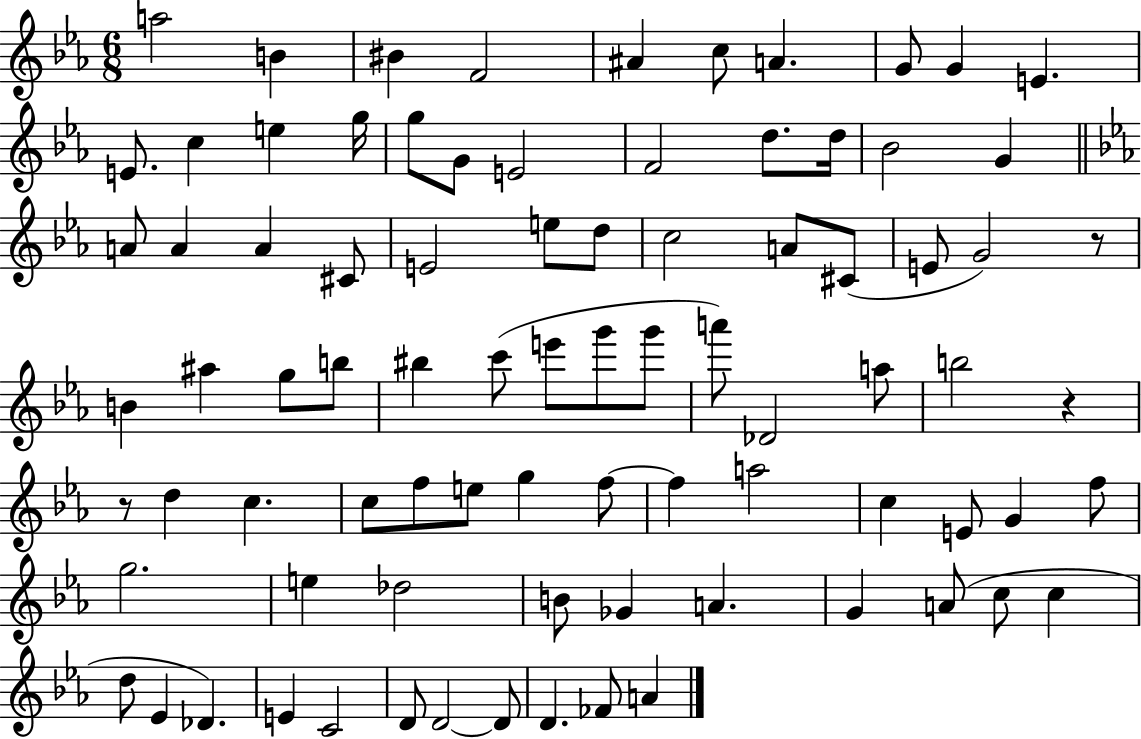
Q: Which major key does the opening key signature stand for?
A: Eb major